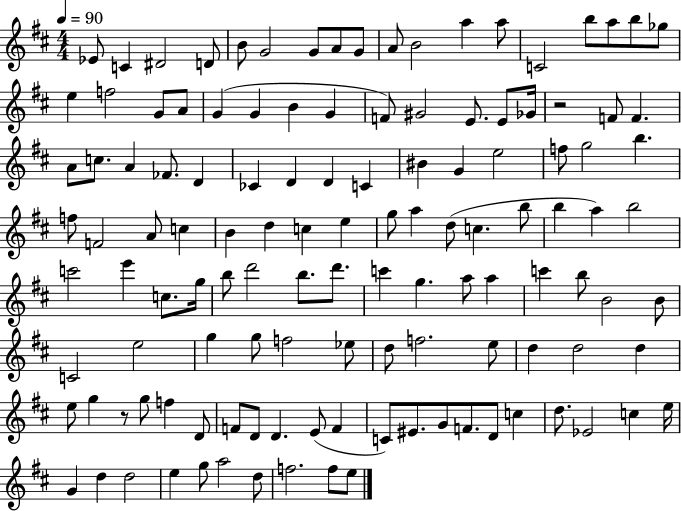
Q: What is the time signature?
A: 4/4